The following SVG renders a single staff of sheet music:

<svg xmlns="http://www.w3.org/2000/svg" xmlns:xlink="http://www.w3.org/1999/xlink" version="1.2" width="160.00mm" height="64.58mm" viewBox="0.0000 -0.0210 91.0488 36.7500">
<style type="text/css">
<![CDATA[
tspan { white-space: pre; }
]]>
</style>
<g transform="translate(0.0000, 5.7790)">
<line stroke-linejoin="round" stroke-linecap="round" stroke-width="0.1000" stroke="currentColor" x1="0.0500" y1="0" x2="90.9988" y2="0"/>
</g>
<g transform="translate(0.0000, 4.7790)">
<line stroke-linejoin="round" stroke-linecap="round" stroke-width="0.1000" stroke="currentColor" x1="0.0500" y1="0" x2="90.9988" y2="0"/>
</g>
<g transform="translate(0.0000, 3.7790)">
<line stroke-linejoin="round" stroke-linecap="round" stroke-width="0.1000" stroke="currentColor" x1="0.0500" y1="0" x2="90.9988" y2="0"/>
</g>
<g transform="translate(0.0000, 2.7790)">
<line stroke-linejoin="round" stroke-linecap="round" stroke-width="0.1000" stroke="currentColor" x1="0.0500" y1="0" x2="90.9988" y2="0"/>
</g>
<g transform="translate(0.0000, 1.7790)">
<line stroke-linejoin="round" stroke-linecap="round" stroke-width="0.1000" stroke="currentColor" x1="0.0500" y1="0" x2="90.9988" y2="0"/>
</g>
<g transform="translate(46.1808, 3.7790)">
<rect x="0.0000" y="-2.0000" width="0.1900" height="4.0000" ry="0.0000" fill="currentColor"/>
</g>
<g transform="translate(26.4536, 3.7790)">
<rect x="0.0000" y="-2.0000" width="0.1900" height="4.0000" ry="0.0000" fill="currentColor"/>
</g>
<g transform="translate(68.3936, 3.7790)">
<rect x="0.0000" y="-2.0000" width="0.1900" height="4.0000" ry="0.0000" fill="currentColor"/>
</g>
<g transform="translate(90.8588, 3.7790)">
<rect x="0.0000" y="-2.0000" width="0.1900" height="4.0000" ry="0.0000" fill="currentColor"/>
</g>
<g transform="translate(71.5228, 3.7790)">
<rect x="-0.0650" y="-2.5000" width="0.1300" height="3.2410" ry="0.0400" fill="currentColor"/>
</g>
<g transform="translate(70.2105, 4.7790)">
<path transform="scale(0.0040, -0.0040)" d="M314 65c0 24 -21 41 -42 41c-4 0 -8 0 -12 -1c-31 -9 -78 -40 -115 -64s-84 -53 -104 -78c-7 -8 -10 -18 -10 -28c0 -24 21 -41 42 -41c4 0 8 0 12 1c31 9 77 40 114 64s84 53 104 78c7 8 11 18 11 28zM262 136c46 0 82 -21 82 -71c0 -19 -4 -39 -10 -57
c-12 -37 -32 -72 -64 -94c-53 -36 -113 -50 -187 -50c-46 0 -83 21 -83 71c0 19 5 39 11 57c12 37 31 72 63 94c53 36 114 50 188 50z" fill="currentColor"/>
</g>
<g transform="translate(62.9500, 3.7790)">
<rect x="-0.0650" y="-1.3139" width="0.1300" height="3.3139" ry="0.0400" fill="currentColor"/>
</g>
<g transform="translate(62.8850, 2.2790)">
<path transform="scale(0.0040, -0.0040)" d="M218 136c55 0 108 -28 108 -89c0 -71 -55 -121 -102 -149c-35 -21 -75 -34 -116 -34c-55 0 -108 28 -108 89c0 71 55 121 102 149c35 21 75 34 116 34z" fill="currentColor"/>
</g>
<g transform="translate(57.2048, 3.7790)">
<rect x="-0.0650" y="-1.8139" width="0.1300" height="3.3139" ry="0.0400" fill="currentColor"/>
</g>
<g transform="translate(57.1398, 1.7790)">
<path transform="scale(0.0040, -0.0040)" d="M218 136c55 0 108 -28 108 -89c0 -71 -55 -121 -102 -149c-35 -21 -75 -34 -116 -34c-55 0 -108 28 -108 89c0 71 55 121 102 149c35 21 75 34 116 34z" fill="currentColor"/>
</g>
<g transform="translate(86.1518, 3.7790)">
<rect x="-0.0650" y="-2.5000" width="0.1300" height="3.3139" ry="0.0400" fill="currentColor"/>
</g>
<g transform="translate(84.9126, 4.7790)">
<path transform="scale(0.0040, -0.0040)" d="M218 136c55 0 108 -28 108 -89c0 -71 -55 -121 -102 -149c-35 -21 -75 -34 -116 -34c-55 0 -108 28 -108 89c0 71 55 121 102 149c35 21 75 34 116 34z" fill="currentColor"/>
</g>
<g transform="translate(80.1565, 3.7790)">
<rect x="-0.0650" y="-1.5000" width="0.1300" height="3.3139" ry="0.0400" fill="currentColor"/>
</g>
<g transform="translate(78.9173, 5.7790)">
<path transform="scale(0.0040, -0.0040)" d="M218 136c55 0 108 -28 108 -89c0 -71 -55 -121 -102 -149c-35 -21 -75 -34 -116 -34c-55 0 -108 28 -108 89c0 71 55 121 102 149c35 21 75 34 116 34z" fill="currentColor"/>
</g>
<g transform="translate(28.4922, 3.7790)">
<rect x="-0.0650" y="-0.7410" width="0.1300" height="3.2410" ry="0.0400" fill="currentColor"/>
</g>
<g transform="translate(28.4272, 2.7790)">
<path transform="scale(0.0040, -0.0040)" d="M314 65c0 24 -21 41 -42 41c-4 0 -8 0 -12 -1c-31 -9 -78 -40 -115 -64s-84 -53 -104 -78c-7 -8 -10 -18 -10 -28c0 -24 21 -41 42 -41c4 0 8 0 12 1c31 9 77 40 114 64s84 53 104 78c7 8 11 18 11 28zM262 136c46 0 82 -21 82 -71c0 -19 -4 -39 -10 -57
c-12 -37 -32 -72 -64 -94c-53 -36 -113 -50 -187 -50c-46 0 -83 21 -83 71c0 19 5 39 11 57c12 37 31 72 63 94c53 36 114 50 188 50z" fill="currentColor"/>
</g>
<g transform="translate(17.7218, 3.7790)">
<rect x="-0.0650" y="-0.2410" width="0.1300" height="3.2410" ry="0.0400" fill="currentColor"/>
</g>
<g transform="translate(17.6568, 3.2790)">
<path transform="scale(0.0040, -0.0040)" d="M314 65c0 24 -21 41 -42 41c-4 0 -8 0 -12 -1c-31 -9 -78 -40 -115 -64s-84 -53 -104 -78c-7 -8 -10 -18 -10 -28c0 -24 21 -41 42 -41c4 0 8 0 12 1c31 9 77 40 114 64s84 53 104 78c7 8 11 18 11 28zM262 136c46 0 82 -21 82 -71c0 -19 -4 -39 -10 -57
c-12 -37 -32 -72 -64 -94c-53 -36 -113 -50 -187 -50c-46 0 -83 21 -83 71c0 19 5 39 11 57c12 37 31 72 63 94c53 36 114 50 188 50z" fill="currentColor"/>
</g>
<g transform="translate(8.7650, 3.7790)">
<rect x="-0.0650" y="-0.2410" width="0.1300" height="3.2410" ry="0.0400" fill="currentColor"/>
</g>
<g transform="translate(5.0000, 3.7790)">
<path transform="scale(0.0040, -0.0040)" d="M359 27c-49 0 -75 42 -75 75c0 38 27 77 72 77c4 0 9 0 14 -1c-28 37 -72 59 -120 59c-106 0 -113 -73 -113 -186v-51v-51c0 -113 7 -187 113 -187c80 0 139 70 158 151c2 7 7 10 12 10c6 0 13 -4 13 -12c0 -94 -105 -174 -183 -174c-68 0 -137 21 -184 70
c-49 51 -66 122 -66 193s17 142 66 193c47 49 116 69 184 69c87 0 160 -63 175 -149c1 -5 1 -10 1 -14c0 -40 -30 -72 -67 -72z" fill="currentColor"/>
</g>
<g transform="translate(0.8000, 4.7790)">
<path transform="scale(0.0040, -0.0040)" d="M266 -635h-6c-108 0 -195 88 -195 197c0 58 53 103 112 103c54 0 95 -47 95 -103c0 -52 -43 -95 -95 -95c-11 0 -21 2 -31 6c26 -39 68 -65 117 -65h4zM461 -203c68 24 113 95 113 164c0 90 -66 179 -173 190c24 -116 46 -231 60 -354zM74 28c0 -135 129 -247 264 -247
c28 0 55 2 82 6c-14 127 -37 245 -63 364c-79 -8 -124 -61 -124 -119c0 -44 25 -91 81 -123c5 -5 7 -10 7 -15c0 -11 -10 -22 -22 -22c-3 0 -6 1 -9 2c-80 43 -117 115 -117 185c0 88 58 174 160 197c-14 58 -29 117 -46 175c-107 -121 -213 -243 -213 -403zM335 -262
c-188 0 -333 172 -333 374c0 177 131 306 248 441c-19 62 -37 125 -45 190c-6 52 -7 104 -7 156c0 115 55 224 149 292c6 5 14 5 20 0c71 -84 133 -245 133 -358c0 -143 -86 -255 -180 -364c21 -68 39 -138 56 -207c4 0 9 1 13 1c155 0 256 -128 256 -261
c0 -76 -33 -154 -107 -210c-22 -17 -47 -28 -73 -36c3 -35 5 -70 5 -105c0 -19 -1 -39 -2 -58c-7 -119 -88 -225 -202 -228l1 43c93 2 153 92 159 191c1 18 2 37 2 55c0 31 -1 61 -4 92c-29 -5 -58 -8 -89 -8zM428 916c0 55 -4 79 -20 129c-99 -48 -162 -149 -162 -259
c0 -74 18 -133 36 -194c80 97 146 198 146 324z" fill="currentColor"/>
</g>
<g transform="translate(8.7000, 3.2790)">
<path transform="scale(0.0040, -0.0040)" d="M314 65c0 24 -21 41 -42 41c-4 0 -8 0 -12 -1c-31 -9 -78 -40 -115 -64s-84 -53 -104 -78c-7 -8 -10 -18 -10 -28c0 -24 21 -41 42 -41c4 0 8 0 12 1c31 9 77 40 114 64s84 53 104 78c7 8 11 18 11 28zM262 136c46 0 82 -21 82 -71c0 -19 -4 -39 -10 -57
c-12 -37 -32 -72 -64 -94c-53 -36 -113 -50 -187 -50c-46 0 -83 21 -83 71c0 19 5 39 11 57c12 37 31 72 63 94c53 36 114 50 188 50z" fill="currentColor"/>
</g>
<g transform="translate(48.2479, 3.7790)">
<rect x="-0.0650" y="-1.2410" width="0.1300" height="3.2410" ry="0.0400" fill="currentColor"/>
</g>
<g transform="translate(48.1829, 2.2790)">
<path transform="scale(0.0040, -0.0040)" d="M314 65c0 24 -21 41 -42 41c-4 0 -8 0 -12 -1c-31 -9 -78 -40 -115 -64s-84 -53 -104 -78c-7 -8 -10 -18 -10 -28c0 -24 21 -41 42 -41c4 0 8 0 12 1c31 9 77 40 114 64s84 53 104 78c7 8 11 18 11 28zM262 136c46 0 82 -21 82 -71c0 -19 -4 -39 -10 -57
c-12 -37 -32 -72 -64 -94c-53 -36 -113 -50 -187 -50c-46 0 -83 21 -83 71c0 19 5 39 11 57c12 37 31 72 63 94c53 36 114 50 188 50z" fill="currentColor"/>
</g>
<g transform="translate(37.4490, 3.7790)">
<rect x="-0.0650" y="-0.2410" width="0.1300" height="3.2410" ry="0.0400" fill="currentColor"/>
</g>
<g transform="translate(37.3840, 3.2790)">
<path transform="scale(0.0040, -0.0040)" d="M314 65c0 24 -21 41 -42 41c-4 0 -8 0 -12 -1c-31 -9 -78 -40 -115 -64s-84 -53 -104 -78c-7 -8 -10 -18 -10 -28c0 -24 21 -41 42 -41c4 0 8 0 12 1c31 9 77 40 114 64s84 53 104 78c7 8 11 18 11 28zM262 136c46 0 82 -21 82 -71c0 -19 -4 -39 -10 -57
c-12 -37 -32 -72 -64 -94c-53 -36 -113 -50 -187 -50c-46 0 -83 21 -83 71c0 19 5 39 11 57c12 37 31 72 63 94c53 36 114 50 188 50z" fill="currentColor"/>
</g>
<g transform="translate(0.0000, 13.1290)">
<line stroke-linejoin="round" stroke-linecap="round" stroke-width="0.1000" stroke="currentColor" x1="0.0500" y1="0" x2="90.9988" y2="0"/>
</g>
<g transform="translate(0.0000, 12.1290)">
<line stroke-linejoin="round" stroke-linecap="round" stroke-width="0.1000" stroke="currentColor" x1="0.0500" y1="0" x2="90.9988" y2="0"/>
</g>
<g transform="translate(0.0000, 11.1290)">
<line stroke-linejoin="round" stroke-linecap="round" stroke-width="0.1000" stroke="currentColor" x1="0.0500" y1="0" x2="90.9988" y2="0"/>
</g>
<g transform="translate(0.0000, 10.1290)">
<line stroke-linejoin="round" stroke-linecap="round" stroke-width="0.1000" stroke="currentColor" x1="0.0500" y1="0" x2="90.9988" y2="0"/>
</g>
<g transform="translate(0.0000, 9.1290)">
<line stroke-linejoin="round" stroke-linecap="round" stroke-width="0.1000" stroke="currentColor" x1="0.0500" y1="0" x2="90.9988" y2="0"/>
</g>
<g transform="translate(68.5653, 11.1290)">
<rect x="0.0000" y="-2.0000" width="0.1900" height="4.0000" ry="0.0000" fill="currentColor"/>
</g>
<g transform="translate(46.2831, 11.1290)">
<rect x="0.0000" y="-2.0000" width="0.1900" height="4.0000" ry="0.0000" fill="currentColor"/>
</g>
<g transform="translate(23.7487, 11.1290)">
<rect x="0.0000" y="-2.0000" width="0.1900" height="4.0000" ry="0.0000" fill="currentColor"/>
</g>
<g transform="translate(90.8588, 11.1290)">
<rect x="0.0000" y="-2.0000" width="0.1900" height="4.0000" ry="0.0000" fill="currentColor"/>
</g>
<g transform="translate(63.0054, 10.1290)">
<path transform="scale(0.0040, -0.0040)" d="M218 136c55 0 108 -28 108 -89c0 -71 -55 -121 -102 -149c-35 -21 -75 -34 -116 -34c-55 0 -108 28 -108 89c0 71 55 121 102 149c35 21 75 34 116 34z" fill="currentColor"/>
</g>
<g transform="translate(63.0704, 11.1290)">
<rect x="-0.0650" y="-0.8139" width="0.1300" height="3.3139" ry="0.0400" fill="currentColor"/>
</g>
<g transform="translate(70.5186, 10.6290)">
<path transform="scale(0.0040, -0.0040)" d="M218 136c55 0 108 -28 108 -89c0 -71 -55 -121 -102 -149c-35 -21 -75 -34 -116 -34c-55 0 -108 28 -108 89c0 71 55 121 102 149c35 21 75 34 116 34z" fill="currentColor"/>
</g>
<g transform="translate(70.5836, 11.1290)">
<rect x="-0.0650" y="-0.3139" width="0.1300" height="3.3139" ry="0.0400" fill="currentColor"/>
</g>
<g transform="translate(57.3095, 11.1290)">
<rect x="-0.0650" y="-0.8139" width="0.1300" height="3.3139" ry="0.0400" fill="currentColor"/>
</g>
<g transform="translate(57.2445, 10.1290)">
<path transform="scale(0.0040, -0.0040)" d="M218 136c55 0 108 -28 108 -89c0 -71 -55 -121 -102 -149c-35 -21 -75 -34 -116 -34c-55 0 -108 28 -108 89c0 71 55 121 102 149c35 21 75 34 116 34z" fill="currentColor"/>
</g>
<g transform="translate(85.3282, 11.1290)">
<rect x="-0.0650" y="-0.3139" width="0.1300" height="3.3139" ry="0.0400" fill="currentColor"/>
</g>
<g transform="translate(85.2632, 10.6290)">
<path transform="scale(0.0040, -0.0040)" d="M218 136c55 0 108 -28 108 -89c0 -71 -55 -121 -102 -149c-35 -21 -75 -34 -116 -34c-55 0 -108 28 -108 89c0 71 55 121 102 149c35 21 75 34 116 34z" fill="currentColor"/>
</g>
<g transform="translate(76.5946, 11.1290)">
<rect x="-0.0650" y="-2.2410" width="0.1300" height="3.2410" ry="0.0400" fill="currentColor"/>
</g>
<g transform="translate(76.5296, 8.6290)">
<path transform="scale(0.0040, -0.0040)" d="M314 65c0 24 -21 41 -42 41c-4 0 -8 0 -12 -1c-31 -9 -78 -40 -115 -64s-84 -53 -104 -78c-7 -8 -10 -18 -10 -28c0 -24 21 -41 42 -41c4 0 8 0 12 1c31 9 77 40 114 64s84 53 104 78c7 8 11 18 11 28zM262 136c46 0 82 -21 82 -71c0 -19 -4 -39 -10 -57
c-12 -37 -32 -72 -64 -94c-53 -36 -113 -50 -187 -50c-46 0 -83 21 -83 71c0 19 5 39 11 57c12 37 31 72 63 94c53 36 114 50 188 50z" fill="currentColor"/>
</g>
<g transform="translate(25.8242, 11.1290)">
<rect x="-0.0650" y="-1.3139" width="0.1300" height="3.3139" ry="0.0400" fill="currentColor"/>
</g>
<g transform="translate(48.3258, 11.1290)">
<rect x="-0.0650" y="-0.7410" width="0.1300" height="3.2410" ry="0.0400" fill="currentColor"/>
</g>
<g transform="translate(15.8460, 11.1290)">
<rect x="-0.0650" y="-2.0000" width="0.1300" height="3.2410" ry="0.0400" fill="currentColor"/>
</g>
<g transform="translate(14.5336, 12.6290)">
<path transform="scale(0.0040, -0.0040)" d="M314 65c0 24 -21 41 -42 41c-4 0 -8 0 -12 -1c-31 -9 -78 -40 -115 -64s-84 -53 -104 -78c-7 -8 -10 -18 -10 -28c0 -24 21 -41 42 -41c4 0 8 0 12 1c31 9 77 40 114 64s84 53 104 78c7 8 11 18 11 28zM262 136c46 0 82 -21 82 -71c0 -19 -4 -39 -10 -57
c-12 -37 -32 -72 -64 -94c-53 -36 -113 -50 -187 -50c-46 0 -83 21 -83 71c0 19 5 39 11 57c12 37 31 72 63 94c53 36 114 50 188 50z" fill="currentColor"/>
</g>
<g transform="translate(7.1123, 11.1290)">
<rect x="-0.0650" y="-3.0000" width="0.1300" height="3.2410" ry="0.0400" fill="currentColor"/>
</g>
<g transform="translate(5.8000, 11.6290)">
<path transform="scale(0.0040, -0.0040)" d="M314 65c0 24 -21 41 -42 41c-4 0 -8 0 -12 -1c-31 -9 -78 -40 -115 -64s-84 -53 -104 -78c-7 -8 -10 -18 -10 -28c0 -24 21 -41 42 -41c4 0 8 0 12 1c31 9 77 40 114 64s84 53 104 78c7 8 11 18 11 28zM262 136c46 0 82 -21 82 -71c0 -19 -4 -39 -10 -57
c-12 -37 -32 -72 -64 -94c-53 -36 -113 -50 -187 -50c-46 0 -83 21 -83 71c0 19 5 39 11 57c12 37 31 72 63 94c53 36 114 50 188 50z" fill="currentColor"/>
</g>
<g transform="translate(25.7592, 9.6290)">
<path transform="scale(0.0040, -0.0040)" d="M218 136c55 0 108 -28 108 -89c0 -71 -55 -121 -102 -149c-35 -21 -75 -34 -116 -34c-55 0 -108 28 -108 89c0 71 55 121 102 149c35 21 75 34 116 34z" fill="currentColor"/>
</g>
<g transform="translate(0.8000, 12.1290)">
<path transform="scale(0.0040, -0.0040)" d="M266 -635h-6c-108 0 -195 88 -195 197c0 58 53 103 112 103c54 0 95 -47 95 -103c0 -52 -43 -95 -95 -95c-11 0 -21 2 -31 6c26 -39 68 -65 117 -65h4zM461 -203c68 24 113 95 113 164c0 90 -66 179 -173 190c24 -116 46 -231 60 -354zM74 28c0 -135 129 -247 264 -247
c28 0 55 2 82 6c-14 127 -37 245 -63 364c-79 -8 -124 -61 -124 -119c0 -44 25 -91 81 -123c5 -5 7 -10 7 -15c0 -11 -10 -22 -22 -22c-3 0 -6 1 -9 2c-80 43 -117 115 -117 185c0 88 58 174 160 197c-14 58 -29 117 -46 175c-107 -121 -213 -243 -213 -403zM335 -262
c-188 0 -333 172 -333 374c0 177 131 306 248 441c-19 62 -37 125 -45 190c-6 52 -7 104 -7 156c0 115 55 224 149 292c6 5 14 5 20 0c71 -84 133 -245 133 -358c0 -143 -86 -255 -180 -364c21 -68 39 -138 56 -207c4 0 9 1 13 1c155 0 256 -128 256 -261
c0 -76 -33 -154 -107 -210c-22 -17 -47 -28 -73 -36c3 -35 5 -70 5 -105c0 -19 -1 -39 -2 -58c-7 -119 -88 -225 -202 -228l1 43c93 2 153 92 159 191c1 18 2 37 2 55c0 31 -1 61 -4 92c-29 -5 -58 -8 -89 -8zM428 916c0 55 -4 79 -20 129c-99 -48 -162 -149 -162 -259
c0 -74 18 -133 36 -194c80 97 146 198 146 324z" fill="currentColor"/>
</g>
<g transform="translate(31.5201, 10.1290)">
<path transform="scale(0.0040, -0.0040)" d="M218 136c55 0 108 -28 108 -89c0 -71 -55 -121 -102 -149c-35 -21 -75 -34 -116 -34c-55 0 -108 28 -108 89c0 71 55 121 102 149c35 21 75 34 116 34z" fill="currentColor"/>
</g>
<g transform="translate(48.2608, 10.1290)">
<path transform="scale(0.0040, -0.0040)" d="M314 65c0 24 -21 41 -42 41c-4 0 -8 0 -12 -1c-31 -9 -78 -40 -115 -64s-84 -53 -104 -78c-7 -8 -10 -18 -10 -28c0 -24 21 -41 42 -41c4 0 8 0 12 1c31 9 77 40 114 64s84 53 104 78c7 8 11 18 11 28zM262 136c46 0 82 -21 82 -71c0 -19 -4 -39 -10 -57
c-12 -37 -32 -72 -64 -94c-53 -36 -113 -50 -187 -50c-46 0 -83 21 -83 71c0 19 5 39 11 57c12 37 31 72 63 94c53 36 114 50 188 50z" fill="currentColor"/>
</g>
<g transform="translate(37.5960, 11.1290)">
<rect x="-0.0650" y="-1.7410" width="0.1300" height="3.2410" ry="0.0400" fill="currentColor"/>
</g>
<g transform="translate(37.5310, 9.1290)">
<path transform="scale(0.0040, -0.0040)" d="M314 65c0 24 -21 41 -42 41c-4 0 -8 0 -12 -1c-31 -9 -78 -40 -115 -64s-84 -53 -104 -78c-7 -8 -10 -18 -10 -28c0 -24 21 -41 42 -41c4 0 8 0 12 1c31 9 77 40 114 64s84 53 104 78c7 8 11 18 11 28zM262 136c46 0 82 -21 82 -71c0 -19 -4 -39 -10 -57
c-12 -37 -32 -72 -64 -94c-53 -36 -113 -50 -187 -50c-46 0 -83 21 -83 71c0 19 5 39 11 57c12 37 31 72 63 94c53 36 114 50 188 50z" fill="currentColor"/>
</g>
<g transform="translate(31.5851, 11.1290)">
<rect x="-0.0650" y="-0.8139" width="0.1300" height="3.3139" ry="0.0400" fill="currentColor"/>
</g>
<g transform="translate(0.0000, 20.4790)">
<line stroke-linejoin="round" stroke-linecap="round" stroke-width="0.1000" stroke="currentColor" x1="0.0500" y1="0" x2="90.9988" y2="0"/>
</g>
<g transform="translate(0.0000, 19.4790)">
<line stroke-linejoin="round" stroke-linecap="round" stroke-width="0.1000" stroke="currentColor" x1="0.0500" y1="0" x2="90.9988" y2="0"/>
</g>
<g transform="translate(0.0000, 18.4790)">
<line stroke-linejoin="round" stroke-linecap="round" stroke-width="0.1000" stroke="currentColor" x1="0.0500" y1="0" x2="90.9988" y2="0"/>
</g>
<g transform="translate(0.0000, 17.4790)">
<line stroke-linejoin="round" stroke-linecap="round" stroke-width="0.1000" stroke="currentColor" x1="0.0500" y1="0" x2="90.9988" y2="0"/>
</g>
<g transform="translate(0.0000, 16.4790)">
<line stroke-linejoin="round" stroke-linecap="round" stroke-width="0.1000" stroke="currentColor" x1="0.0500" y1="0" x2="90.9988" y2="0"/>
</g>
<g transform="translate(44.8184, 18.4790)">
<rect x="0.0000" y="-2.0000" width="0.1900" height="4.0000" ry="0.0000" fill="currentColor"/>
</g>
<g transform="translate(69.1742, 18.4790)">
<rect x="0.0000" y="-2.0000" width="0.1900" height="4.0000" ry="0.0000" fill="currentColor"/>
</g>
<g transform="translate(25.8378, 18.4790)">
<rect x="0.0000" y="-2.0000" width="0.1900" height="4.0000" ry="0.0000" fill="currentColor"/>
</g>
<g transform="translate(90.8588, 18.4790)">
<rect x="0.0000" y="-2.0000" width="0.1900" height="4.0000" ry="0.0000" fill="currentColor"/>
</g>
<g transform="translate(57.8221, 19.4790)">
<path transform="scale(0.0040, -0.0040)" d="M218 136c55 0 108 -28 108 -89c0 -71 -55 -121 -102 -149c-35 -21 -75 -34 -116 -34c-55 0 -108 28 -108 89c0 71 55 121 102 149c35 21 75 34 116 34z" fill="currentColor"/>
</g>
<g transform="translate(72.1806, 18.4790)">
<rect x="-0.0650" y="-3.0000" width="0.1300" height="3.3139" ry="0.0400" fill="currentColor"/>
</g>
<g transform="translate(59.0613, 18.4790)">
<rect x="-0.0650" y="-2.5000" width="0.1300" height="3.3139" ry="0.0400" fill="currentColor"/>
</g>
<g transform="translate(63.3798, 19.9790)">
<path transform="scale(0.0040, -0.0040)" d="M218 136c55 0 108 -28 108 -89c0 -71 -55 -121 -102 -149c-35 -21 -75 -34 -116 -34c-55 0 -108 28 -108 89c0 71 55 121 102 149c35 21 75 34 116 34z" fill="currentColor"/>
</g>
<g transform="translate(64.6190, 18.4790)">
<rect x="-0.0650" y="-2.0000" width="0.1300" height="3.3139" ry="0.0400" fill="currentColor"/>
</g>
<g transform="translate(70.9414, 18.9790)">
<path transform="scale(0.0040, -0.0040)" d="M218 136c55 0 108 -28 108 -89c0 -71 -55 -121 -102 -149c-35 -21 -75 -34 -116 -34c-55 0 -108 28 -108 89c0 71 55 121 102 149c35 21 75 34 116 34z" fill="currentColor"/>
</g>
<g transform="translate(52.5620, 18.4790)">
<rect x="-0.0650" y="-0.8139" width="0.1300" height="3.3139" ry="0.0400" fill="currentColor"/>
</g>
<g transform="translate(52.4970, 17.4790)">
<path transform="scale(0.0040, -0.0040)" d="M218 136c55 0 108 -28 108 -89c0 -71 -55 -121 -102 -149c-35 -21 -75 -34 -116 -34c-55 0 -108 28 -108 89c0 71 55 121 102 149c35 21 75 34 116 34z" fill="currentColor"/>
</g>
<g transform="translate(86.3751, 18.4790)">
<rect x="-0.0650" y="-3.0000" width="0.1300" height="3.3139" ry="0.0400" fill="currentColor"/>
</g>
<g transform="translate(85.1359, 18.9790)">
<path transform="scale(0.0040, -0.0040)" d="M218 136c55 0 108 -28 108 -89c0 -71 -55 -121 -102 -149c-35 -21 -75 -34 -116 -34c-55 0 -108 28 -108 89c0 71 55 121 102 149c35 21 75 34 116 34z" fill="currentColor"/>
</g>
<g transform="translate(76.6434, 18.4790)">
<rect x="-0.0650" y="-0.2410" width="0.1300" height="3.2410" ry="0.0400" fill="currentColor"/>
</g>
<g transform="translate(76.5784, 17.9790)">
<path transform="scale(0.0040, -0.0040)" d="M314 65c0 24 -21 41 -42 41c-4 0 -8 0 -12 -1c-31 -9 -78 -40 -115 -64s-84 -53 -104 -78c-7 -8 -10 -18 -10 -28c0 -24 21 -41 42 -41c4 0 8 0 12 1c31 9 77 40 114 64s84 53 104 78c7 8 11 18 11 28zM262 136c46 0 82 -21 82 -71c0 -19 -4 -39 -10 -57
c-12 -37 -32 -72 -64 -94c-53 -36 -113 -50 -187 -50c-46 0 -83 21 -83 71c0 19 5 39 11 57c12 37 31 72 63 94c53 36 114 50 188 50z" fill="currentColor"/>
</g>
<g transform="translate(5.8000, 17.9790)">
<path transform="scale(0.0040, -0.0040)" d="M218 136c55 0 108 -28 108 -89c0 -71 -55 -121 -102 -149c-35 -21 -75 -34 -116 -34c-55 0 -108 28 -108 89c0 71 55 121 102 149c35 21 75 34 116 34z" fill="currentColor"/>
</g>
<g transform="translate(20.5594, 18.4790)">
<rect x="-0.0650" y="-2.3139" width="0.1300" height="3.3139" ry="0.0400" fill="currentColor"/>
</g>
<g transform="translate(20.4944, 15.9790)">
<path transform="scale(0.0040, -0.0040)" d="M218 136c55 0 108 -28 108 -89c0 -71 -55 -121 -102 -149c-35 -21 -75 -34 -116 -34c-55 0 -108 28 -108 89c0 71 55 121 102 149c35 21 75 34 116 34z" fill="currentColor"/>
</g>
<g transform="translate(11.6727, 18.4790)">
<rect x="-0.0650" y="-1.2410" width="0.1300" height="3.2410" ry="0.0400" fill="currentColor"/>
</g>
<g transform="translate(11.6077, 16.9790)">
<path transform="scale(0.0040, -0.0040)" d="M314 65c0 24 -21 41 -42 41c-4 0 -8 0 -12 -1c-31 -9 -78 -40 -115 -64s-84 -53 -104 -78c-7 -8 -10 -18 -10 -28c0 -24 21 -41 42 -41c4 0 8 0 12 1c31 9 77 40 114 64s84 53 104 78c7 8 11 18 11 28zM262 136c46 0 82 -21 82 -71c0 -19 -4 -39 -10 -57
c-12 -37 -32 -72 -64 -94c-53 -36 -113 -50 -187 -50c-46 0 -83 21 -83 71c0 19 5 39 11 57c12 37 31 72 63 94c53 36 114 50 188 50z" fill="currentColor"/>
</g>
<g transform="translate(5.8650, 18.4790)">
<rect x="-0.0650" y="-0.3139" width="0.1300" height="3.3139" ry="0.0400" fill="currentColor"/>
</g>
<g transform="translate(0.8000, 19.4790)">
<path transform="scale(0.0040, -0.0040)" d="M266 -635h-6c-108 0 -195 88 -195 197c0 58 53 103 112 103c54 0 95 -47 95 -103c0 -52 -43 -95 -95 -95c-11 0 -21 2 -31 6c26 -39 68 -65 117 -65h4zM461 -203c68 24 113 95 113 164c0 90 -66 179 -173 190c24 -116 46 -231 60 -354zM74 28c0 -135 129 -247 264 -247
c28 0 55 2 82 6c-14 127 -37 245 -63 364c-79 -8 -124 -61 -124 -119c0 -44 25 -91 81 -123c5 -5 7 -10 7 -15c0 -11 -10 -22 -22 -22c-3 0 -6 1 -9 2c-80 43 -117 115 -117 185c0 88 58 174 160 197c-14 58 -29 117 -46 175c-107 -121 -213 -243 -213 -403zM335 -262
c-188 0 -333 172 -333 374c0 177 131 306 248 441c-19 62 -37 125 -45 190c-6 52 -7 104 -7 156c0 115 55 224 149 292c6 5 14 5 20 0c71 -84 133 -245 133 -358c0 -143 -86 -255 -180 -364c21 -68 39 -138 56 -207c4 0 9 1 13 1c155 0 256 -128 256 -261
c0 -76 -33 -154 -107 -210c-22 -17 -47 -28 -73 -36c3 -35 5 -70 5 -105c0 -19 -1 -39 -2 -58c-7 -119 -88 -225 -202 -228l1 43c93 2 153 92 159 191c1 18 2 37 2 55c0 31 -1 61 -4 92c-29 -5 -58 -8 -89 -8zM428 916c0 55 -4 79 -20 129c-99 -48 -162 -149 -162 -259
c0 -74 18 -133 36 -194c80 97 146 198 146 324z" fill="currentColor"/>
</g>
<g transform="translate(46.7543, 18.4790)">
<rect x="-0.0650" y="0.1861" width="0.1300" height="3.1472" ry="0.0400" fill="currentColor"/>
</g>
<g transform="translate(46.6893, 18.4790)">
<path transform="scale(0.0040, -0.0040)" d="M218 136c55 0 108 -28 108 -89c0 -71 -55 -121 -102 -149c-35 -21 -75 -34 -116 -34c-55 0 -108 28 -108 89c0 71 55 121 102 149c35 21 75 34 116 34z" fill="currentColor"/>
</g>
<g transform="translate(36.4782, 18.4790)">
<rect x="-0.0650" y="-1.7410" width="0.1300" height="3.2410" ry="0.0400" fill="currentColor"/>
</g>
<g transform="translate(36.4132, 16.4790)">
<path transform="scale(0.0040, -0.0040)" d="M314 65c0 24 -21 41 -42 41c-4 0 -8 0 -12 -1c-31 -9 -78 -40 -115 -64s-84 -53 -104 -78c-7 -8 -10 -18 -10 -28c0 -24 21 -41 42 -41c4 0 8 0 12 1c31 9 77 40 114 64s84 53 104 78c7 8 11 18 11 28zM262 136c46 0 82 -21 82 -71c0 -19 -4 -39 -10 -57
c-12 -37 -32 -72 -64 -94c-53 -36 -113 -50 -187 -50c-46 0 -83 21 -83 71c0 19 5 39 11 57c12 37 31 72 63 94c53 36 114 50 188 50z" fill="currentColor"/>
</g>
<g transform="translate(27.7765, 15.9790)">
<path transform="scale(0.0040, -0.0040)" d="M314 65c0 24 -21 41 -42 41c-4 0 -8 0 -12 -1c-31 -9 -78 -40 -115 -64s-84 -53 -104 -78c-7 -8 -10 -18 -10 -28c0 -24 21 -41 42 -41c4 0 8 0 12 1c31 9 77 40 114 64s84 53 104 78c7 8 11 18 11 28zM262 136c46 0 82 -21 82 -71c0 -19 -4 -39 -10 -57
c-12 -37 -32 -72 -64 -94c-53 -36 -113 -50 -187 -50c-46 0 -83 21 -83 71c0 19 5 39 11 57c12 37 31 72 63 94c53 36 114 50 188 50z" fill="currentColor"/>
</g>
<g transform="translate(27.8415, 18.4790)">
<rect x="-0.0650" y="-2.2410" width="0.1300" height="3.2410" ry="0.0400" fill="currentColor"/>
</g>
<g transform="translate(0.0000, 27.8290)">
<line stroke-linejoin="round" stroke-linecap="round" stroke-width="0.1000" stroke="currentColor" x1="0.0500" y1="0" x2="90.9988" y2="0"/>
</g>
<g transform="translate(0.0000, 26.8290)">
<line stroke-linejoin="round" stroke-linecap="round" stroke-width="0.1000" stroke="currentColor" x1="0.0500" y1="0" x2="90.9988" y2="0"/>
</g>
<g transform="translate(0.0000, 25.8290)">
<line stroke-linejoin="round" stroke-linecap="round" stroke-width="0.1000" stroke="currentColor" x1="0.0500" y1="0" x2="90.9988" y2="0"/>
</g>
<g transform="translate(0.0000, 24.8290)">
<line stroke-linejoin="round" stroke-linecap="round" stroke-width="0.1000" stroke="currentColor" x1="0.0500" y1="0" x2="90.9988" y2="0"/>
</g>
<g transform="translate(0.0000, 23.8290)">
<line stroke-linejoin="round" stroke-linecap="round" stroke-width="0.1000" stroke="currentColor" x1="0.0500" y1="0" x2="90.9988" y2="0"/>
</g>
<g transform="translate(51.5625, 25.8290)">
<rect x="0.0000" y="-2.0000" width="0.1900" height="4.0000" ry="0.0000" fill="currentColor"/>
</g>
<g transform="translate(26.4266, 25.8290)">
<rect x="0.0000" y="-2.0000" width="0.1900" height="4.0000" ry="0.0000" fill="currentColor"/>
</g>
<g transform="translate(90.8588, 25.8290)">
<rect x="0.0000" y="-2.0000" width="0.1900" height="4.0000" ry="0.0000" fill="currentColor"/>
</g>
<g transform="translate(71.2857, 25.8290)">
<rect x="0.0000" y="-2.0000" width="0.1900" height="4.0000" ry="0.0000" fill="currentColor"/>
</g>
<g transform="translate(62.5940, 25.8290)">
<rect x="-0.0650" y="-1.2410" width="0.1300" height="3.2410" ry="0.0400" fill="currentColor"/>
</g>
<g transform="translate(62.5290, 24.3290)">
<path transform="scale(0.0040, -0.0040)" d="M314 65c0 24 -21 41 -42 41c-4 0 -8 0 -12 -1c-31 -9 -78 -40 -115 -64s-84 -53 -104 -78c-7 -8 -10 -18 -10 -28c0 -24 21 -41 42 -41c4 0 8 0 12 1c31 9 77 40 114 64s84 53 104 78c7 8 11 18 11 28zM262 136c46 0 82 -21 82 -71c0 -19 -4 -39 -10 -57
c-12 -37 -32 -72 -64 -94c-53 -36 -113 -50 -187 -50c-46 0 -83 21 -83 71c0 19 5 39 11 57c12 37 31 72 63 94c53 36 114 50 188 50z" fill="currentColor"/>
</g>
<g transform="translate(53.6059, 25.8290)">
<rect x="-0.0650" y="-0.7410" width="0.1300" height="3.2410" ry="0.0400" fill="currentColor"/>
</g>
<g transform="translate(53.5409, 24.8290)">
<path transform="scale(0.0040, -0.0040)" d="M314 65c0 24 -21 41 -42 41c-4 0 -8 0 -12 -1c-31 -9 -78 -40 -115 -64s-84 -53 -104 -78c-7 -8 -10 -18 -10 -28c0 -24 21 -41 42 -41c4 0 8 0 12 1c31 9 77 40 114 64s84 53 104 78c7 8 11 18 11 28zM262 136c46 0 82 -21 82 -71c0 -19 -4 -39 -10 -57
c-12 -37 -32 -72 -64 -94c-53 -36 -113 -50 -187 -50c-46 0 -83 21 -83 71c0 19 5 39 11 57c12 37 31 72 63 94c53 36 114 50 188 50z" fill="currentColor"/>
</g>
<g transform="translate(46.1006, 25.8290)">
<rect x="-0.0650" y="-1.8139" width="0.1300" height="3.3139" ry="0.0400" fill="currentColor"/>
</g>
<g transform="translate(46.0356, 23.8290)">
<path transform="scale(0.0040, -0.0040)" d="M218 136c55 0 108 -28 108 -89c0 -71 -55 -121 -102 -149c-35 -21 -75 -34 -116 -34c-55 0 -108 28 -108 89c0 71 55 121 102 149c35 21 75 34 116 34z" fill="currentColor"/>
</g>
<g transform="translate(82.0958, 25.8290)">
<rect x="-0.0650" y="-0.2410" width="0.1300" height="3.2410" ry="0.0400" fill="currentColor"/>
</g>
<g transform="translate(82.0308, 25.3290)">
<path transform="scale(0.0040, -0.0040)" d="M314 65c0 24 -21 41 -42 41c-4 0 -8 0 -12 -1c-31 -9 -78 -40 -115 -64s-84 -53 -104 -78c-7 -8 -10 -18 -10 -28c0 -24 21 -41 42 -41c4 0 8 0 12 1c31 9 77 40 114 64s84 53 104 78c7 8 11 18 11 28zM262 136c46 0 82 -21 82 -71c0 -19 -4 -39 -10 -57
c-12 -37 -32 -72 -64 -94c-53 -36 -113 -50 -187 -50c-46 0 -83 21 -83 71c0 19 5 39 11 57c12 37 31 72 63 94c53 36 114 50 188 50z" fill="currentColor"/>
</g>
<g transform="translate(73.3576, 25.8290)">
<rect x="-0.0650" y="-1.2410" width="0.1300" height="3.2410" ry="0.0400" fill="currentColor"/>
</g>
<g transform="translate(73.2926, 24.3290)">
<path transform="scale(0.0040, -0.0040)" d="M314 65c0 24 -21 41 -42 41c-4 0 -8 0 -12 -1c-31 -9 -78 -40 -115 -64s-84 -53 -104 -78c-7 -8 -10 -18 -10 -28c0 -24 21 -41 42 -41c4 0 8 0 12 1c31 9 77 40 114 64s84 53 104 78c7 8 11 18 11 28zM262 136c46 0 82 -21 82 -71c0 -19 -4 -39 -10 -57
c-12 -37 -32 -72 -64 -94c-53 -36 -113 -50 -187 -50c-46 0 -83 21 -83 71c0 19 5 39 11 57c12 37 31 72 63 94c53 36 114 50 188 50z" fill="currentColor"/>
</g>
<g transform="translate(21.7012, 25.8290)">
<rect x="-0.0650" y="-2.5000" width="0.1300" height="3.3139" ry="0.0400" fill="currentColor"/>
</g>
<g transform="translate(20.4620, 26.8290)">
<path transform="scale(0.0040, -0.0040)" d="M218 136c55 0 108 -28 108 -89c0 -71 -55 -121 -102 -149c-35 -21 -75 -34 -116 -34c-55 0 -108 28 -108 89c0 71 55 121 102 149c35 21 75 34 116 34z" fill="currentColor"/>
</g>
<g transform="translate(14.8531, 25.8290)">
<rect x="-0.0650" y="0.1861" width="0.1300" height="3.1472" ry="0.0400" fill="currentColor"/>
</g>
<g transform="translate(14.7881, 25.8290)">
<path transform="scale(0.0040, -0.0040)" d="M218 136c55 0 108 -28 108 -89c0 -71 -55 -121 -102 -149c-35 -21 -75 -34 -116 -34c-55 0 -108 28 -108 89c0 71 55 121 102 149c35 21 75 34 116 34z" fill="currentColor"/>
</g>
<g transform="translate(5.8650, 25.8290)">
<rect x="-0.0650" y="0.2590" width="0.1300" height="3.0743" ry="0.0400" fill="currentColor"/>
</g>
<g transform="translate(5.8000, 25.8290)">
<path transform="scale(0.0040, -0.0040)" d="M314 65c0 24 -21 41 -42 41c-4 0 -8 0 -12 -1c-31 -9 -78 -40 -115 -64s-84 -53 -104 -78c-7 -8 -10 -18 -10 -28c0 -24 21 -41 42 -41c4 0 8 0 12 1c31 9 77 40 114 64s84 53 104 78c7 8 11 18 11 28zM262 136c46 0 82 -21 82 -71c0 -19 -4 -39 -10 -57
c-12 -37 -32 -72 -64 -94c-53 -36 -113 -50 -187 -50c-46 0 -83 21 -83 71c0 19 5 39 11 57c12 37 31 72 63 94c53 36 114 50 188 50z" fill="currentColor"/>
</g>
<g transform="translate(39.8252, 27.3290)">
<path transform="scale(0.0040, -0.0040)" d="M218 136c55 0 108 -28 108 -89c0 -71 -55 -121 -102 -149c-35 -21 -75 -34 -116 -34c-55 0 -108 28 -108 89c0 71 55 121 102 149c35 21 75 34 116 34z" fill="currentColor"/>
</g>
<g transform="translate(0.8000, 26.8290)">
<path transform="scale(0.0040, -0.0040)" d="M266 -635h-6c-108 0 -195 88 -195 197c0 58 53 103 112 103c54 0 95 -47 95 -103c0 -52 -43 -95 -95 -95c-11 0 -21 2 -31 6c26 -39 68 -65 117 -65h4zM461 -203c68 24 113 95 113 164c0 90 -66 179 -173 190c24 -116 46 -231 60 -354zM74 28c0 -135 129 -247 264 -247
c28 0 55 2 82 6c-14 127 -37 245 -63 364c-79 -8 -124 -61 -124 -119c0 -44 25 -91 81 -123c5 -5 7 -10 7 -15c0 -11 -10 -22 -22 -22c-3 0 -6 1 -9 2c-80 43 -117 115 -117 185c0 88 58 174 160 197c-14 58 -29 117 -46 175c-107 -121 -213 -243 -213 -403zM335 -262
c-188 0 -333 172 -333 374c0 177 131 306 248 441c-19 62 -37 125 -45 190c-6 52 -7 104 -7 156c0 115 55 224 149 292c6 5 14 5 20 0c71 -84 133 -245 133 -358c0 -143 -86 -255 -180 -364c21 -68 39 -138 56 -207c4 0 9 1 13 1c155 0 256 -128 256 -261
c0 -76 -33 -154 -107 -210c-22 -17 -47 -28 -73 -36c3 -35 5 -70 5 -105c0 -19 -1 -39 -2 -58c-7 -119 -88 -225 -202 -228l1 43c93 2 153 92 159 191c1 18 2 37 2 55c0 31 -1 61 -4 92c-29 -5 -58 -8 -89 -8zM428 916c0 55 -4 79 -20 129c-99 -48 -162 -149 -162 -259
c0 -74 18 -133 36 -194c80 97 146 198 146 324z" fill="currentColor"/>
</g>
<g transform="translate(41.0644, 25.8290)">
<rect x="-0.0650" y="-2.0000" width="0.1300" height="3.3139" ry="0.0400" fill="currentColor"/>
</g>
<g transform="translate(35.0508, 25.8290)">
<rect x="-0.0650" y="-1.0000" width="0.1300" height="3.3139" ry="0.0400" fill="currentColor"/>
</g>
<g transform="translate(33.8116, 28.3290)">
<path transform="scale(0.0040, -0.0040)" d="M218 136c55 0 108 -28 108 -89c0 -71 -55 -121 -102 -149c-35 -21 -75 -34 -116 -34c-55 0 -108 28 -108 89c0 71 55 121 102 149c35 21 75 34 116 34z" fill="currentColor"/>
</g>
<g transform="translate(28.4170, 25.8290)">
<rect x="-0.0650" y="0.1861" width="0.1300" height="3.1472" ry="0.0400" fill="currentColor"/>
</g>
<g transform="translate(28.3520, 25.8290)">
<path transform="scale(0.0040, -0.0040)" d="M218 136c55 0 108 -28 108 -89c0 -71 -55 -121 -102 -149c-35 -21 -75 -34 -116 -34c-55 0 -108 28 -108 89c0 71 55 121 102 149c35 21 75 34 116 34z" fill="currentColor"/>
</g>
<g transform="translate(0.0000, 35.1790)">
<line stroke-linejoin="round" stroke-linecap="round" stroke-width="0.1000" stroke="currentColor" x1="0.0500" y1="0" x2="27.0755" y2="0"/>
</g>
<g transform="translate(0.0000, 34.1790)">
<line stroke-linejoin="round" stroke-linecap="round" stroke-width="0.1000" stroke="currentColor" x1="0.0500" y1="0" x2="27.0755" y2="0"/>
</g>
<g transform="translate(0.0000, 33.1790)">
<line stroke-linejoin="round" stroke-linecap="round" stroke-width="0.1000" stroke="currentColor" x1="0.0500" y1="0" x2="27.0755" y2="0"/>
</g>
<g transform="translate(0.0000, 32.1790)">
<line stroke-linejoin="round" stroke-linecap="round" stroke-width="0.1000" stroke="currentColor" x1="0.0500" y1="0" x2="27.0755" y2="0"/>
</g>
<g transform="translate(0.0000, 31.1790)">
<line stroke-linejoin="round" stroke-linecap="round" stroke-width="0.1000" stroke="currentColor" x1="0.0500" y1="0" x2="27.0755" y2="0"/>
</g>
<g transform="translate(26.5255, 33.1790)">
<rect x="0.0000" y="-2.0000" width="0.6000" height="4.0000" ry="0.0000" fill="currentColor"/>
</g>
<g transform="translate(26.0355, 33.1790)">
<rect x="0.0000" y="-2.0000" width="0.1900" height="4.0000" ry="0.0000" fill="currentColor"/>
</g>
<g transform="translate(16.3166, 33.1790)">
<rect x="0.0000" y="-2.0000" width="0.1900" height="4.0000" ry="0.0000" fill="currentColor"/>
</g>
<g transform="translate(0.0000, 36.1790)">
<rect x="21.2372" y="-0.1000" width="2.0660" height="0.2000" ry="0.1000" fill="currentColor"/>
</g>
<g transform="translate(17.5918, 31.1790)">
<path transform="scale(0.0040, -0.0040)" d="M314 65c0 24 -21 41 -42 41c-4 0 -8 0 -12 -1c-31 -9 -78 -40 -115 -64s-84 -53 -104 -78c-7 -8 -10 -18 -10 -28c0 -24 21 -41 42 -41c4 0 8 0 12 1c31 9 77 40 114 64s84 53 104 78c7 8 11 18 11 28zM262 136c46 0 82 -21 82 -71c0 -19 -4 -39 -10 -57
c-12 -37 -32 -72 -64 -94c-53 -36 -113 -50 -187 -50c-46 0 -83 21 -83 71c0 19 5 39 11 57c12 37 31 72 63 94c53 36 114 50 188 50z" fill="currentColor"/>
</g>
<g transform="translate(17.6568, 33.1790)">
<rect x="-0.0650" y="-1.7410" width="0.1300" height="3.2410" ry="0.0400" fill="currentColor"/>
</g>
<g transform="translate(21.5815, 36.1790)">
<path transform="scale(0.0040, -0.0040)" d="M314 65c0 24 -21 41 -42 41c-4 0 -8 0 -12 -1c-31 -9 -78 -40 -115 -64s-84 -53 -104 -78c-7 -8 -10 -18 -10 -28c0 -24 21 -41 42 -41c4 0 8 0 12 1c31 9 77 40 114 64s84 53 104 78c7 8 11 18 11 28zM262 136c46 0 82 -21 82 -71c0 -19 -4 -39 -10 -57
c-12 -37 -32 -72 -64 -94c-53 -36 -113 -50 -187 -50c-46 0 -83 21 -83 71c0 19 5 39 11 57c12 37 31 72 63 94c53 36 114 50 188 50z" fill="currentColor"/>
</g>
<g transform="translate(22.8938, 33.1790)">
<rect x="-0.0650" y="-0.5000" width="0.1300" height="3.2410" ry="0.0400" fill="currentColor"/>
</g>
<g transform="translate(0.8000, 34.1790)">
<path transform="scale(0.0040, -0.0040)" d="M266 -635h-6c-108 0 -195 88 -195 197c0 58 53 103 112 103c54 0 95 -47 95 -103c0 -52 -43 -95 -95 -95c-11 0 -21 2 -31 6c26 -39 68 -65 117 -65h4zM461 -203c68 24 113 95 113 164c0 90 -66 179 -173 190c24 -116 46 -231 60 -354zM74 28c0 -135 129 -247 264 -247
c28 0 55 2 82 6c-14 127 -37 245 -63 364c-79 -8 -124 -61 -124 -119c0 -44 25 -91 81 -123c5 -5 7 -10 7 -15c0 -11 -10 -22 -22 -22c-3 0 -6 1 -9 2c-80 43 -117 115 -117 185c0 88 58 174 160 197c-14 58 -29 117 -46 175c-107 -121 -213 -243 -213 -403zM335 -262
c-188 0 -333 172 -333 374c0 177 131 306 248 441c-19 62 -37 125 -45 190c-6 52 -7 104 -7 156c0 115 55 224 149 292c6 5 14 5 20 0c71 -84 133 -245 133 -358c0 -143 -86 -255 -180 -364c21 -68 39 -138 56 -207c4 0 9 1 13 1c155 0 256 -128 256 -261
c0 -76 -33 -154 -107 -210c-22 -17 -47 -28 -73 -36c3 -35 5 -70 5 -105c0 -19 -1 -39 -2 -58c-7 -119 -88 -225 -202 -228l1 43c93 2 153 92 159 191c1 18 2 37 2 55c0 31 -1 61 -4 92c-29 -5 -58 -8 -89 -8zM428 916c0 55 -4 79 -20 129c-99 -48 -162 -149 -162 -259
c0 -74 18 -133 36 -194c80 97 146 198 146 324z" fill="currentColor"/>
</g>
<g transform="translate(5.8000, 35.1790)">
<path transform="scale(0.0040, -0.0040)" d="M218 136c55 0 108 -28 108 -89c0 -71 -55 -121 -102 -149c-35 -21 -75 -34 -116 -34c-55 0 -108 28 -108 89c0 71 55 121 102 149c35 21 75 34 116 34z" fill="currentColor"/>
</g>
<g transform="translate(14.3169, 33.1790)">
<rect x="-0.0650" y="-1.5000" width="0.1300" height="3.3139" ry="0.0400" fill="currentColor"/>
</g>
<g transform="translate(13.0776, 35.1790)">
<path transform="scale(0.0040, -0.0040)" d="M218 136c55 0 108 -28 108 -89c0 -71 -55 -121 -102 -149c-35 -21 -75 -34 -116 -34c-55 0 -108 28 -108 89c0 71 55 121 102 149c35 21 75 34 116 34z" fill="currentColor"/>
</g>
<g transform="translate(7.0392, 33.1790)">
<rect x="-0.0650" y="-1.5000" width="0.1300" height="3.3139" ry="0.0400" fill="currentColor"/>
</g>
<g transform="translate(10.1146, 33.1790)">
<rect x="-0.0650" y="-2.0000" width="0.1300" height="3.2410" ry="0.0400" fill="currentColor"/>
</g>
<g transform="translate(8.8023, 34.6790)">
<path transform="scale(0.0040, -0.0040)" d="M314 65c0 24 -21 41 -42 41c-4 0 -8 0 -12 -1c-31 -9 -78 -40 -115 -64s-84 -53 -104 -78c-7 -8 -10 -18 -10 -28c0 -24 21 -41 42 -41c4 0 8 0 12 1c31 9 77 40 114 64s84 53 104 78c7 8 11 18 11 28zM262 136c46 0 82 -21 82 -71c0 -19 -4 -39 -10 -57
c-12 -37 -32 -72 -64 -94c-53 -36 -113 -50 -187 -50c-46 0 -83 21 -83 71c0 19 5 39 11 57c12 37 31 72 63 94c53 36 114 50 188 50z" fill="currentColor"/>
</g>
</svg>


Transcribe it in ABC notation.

X:1
T:
M:C
L:1/8
K:C
c4 c4 | d4 c4 | e4 f2 e2 | G4 E2 G2 |
A4 F4 | e2 d2 f4 | d4 d2 d2 | c2 g4 c2 |
c2 e4 g2 | g4 f4 | B2 d2 G2 F2 | A2 c4 A2 |
B4 B2 G2 | B2 D2 F2 f2 | d4 e4 | e4 c4 |
E2 F4 E2 | f4 C4 |]